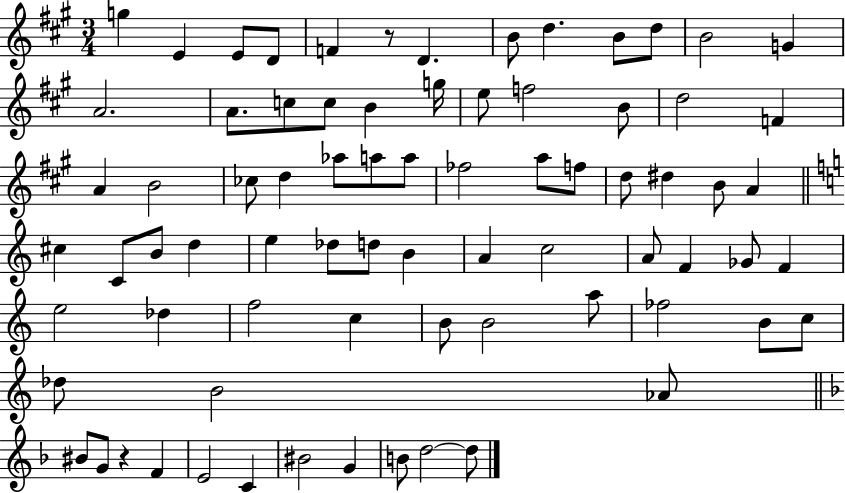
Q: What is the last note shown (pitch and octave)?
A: D5